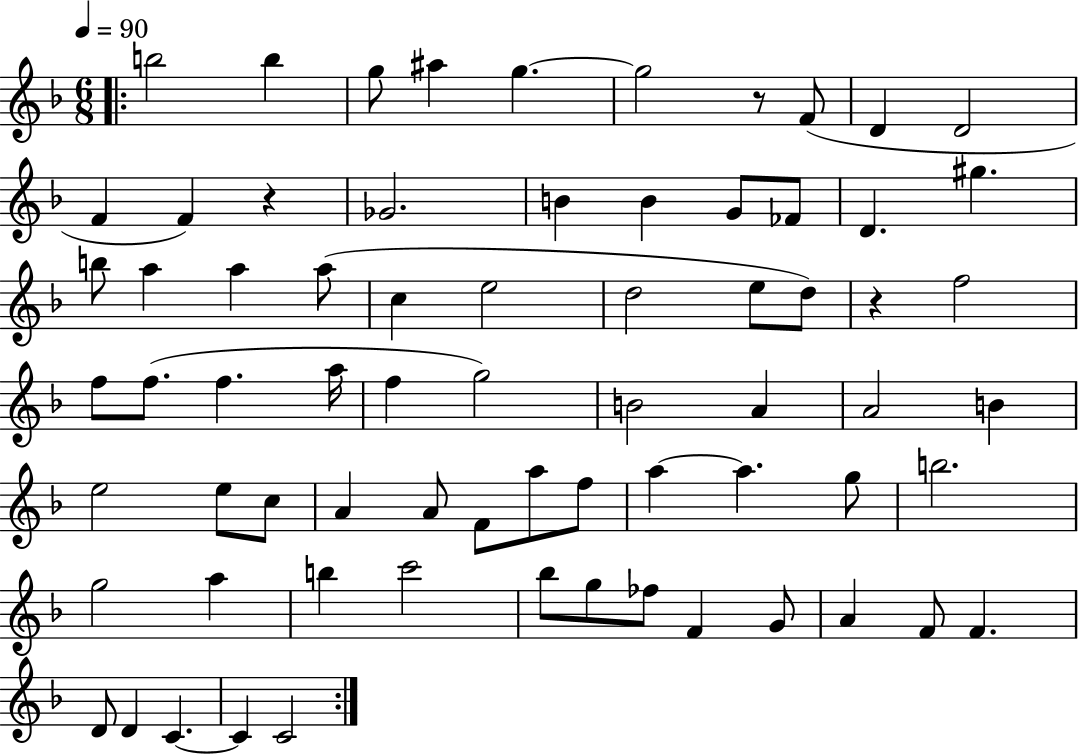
{
  \clef treble
  \numericTimeSignature
  \time 6/8
  \key f \major
  \tempo 4 = 90
  \repeat volta 2 { \bar ".|:" b''2 b''4 | g''8 ais''4 g''4.~ | g''2 r8 f'8( | d'4 d'2 | \break f'4 f'4) r4 | ges'2. | b'4 b'4 g'8 fes'8 | d'4. gis''4. | \break b''8 a''4 a''4 a''8( | c''4 e''2 | d''2 e''8 d''8) | r4 f''2 | \break f''8 f''8.( f''4. a''16 | f''4 g''2) | b'2 a'4 | a'2 b'4 | \break e''2 e''8 c''8 | a'4 a'8 f'8 a''8 f''8 | a''4~ a''4. g''8 | b''2. | \break g''2 a''4 | b''4 c'''2 | bes''8 g''8 fes''8 f'4 g'8 | a'4 f'8 f'4. | \break d'8 d'4 c'4.~ | c'4 c'2 | }
}